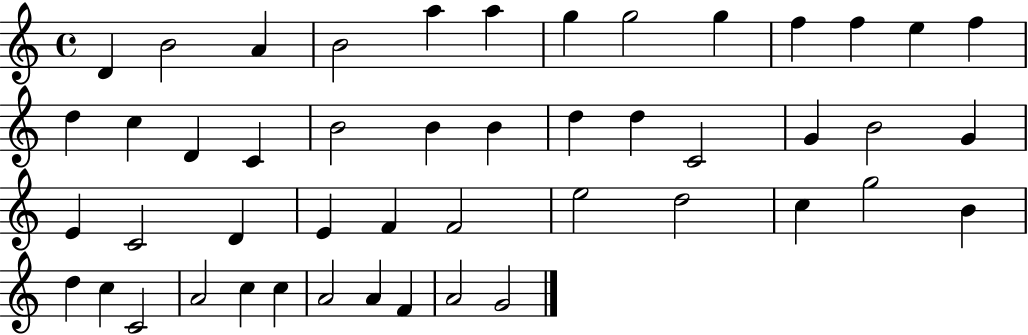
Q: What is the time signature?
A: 4/4